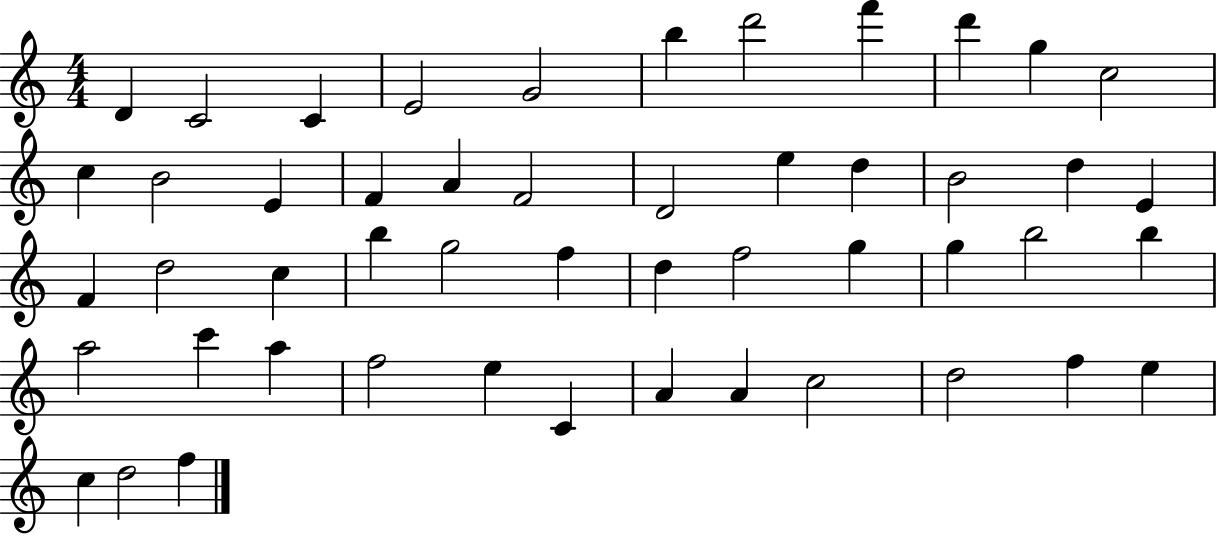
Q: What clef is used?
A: treble